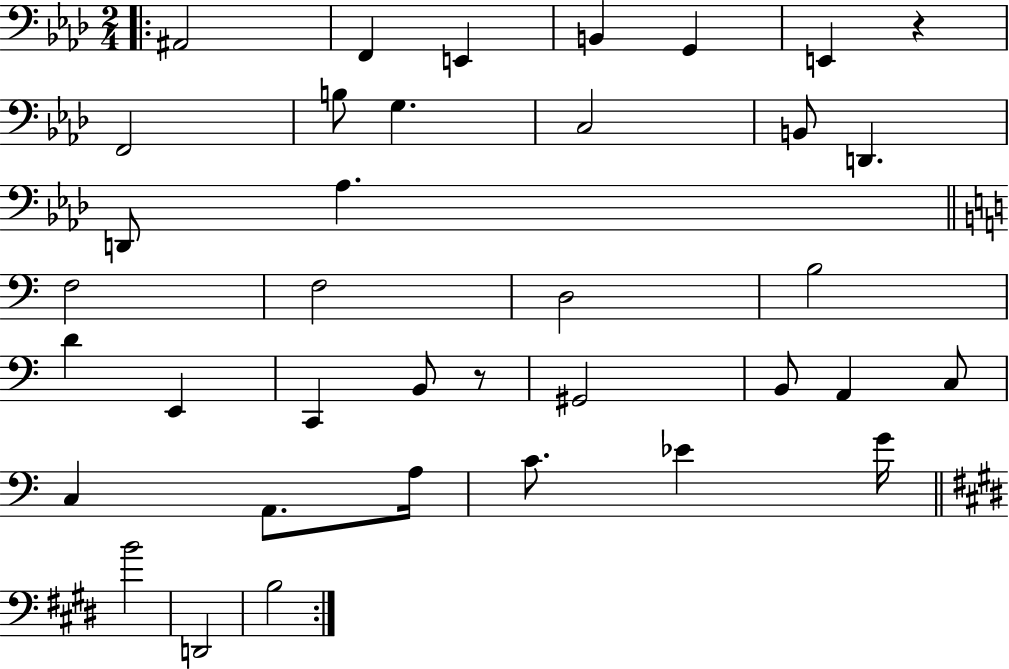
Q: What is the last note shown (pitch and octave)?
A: B3